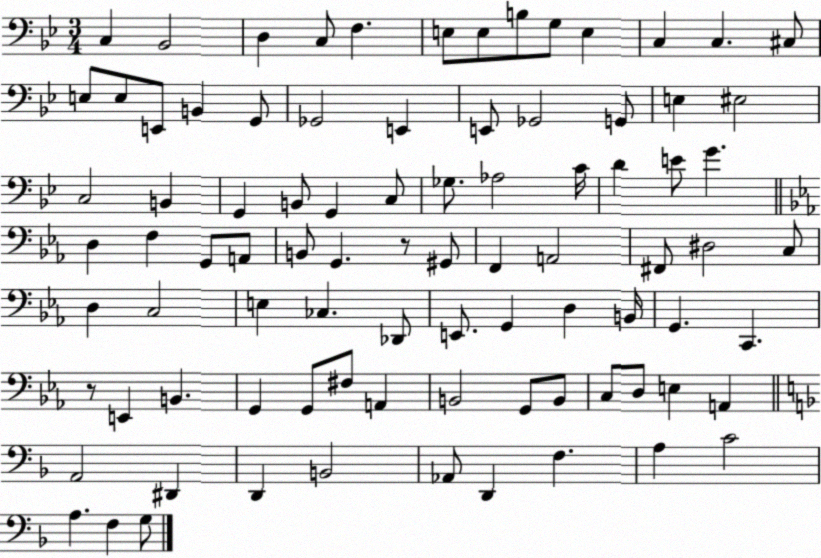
X:1
T:
M:3/4
L:1/8
K:Bb clef=bass
C,2 B,,4 | D,2 C, F,3 | =E, =E, =B, G, =E,2 | C,2 C,3 ^C, |
=E, =E, =E,, =B,,2 G,, | _G,,4 =E,,2 | =E,, _G,,4 =G,, | =E,2 ^E,4 |
C,4 =B,,2 | G,,2 =B,, G,,2 C, | _G,3/2 _A,4 C/2 | D2 =E G3 ||
K:Eb clef=bass
D,2 F,2 G,, =A,, | =B,, G,,3 z ^G,, | F,,2 =A,,4 | ^F,, ^D,4 C, |
D,2 C,4 | =E,2 _C,3 _D,, | =E,,3/2 G,,2 D,2 =B,,/2 | G,,3 C,,3 |
z =E,,2 =B,,3 | G,,2 G,, ^F, =A,,2 | =B,,4 G,, =B,, | C, D, =E,2 =A,,2 ||
K:Dm clef=bass
A,,4 ^D,,2 | D,,2 =B,,4 | _A,, D,,2 F,3 | A,2 C4 |
A,3 F,2 G, |]